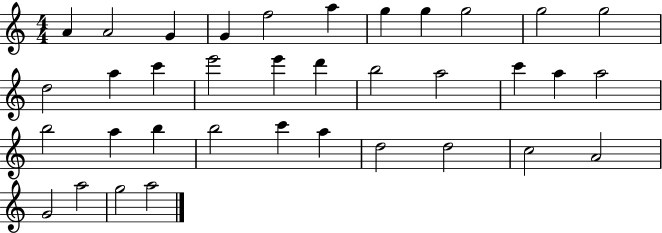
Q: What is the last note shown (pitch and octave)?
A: A5